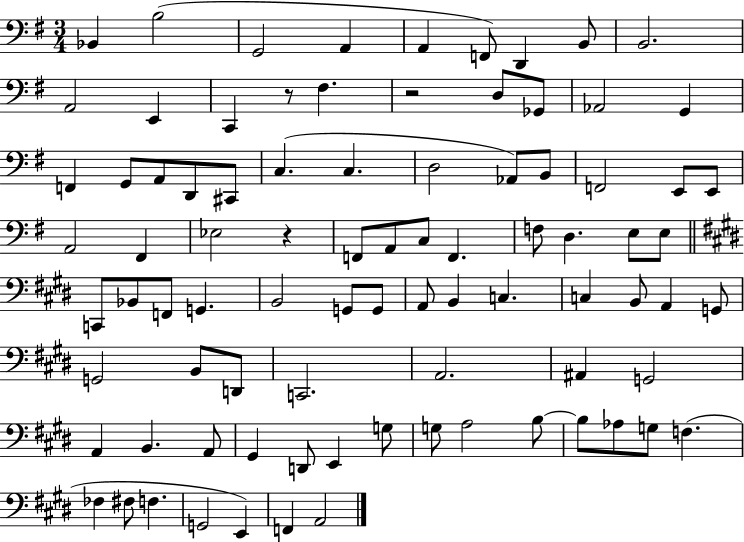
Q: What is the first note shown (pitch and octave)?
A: Bb2